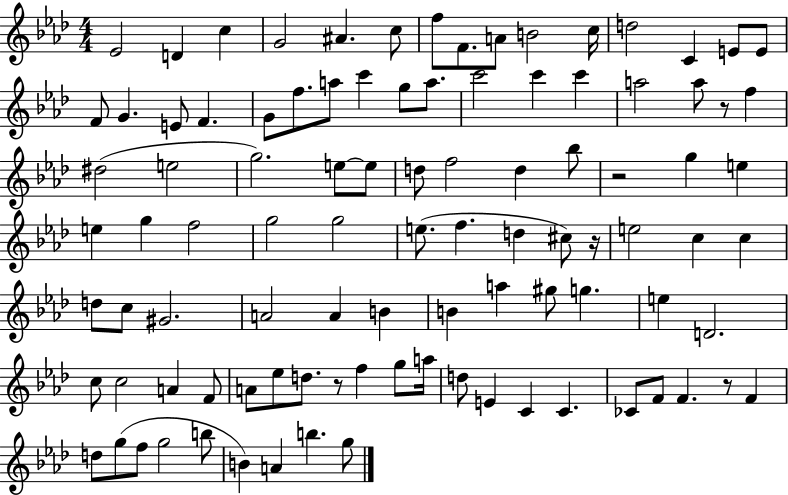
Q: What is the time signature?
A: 4/4